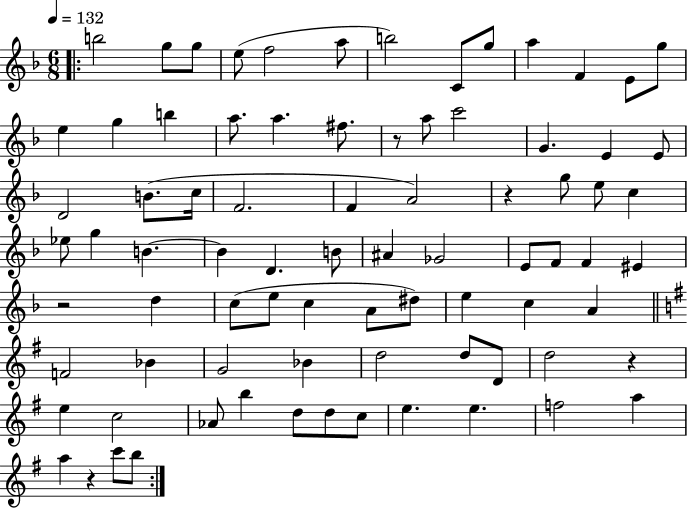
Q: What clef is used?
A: treble